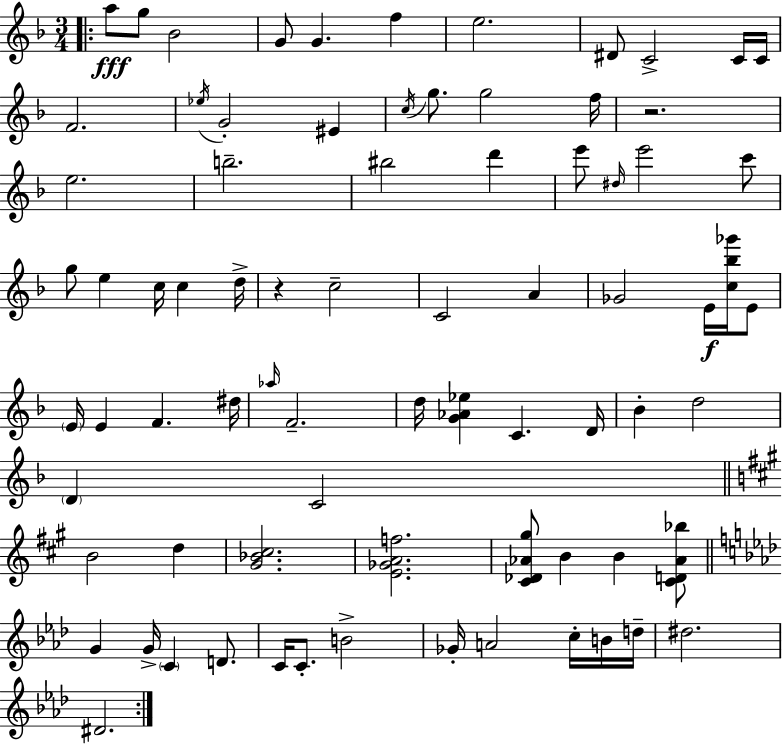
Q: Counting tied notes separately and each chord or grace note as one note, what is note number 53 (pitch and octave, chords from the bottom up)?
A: C4